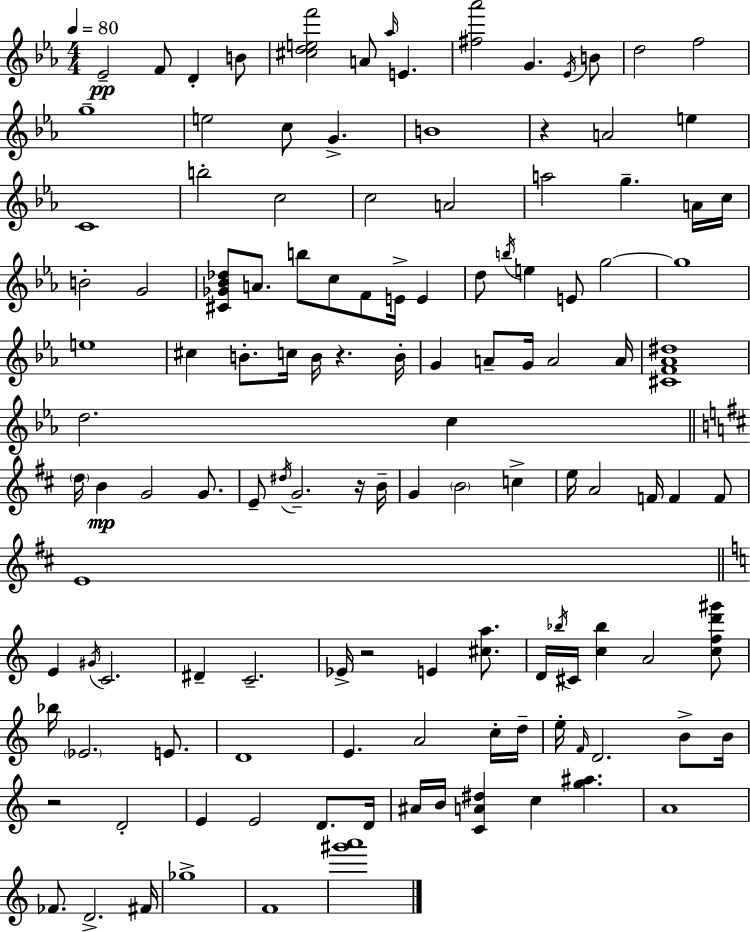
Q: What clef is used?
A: treble